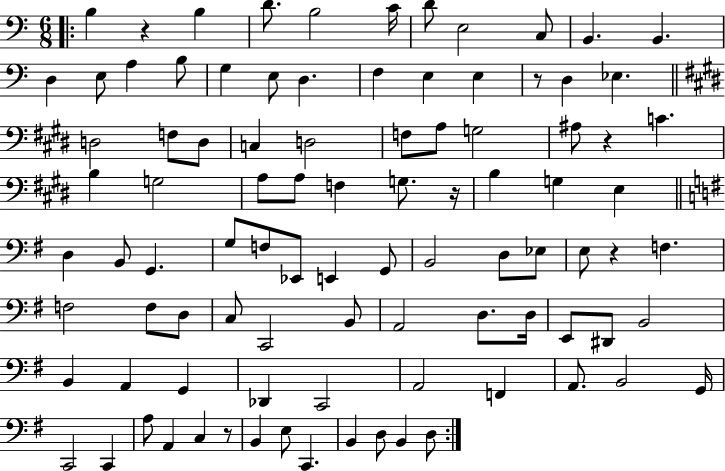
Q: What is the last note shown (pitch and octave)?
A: D3